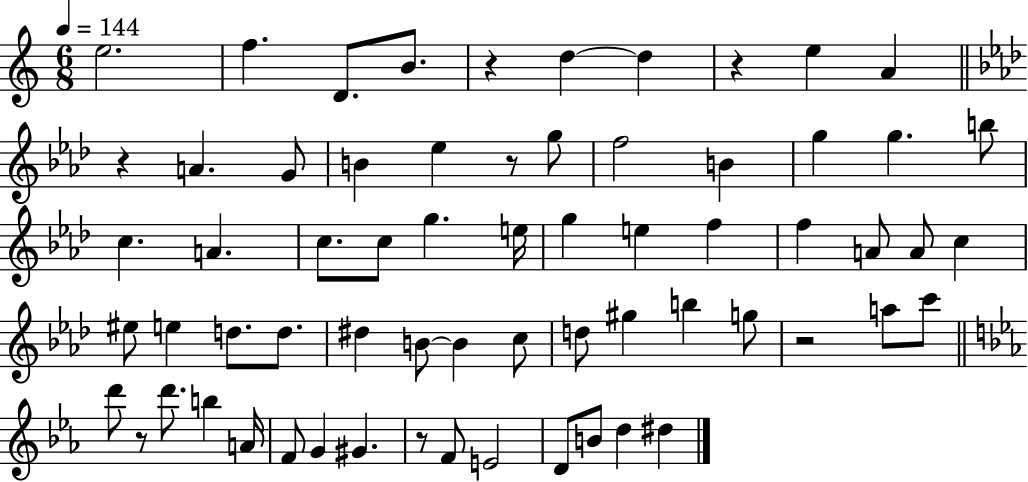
E5/h. F5/q. D4/e. B4/e. R/q D5/q D5/q R/q E5/q A4/q R/q A4/q. G4/e B4/q Eb5/q R/e G5/e F5/h B4/q G5/q G5/q. B5/e C5/q. A4/q. C5/e. C5/e G5/q. E5/s G5/q E5/q F5/q F5/q A4/e A4/e C5/q E#5/e E5/q D5/e. D5/e. D#5/q B4/e B4/q C5/e D5/e G#5/q B5/q G5/e R/h A5/e C6/e D6/e R/e D6/e. B5/q A4/s F4/e G4/q G#4/q. R/e F4/e E4/h D4/e B4/e D5/q D#5/q